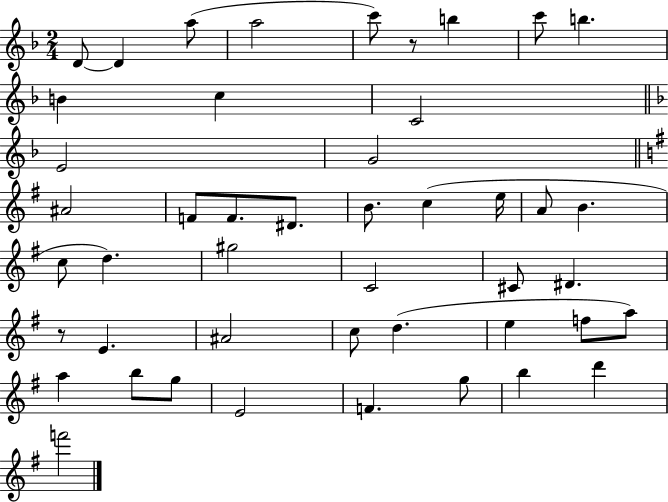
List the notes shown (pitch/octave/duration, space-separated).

D4/e D4/q A5/e A5/h C6/e R/e B5/q C6/e B5/q. B4/q C5/q C4/h E4/h G4/h A#4/h F4/e F4/e. D#4/e. B4/e. C5/q E5/s A4/e B4/q. C5/e D5/q. G#5/h C4/h C#4/e D#4/q. R/e E4/q. A#4/h C5/e D5/q. E5/q F5/e A5/e A5/q B5/e G5/e E4/h F4/q. G5/e B5/q D6/q F6/h